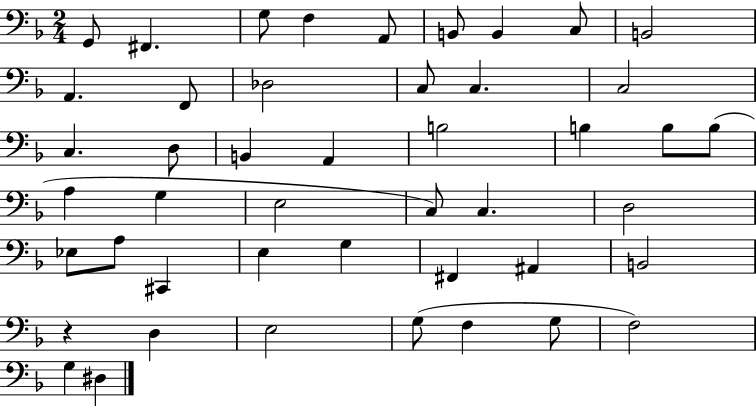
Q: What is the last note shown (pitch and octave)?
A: D#3